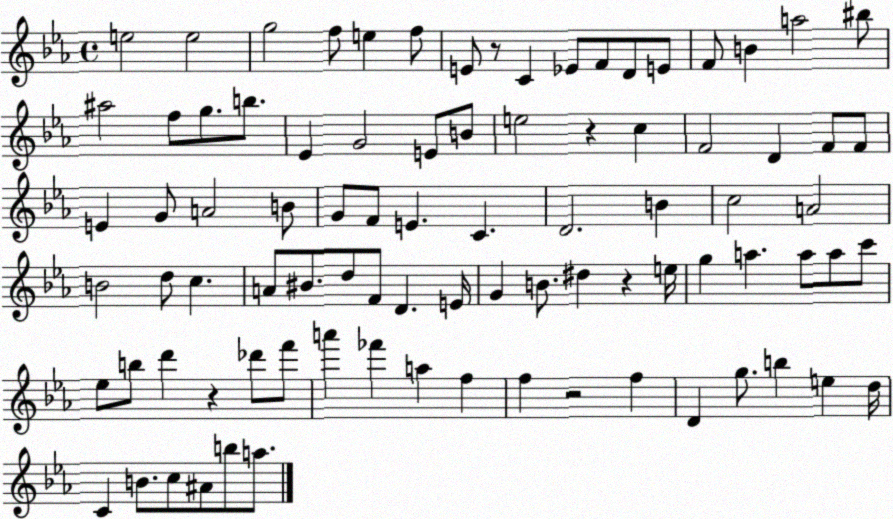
X:1
T:
M:C
L:1/8
K:Eb
=e4 =e4 | g4 f =e2 f | =E z C2 _E F D =E | F =B2 =a4 ^b |
^a4 f g3/2 =b3/2 | E2 G4 =E =B | =e4 z2 c2 | F4 D2 F F |
=E2 G =A4 =B | G F =E3 C3 | D6 =B2 | c4 =A4 |
=B4 d c3 | =A ^B3/2 d F D3 =E/2 | G2 =B3/2 ^d2 z2 =e/2 | g2 =a3 =a =a c' |
e =b d'2 z2 _d' f' | =a'2 _f'2 =a2 =f2 | f2 z4 f2 | D2 g3/2 =b2 =e2 d/2 |
C2 =B3/2 c ^A =b =a3/2 |]